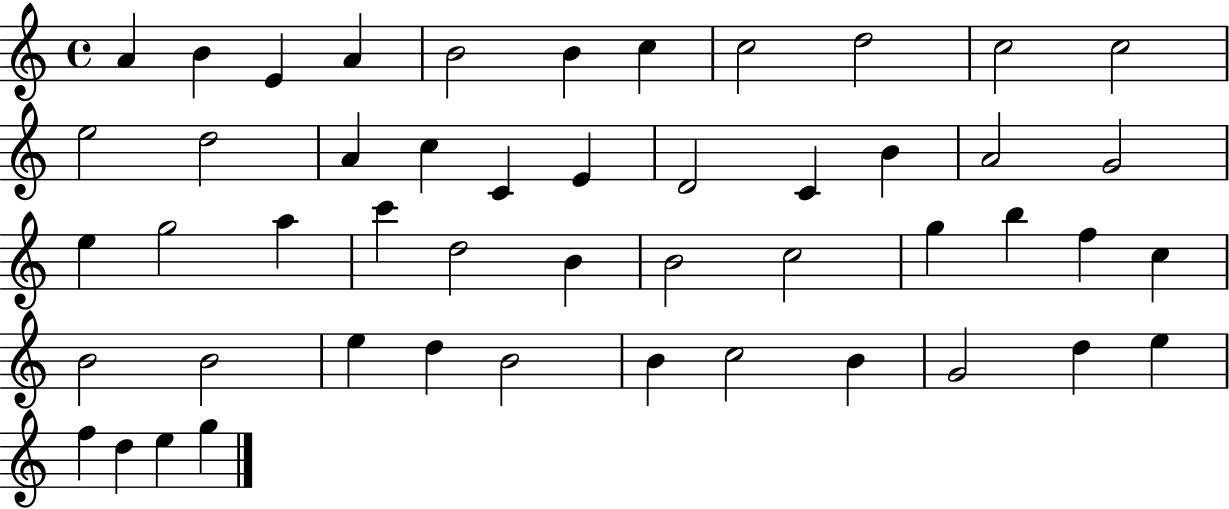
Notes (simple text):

A4/q B4/q E4/q A4/q B4/h B4/q C5/q C5/h D5/h C5/h C5/h E5/h D5/h A4/q C5/q C4/q E4/q D4/h C4/q B4/q A4/h G4/h E5/q G5/h A5/q C6/q D5/h B4/q B4/h C5/h G5/q B5/q F5/q C5/q B4/h B4/h E5/q D5/q B4/h B4/q C5/h B4/q G4/h D5/q E5/q F5/q D5/q E5/q G5/q